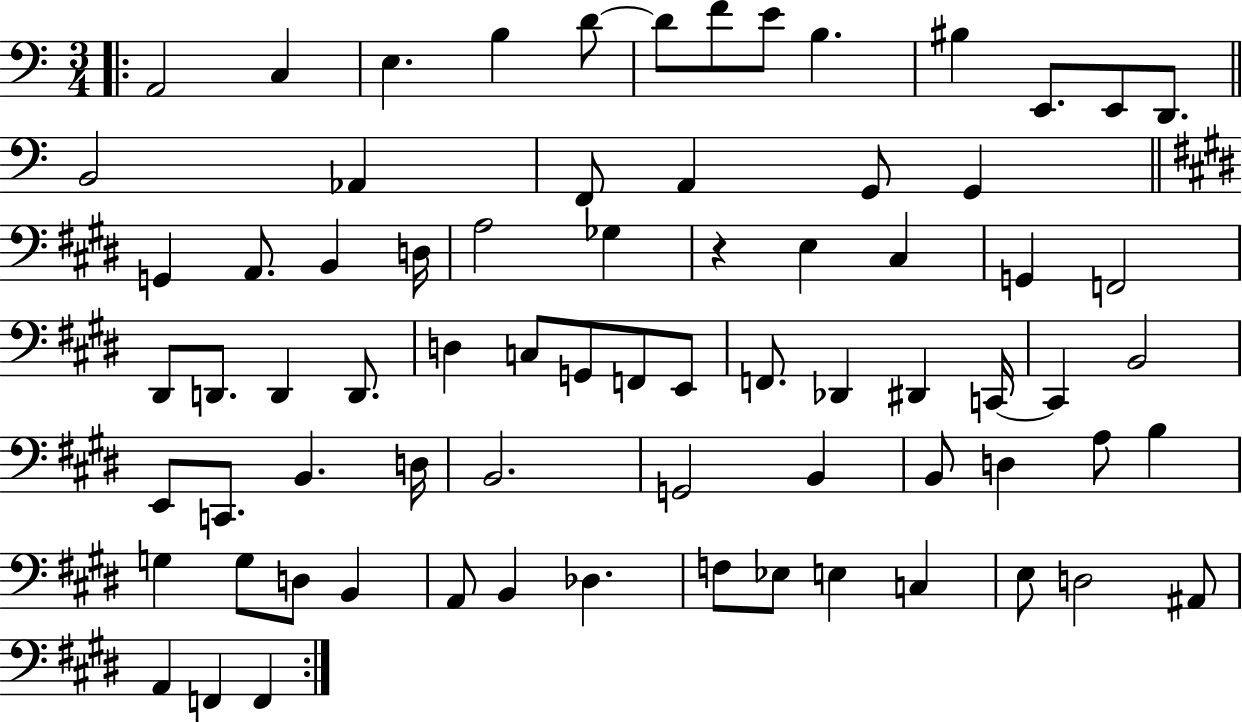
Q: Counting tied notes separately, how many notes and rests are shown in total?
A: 73